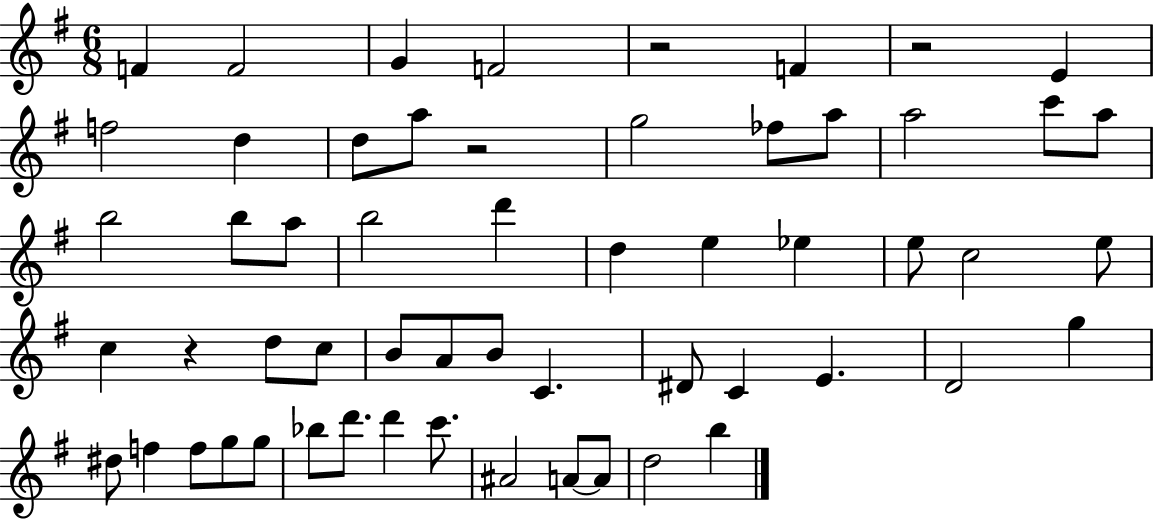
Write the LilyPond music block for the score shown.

{
  \clef treble
  \numericTimeSignature
  \time 6/8
  \key g \major
  f'4 f'2 | g'4 f'2 | r2 f'4 | r2 e'4 | \break f''2 d''4 | d''8 a''8 r2 | g''2 fes''8 a''8 | a''2 c'''8 a''8 | \break b''2 b''8 a''8 | b''2 d'''4 | d''4 e''4 ees''4 | e''8 c''2 e''8 | \break c''4 r4 d''8 c''8 | b'8 a'8 b'8 c'4. | dis'8 c'4 e'4. | d'2 g''4 | \break dis''8 f''4 f''8 g''8 g''8 | bes''8 d'''8. d'''4 c'''8. | ais'2 a'8~ a'8 | d''2 b''4 | \break \bar "|."
}